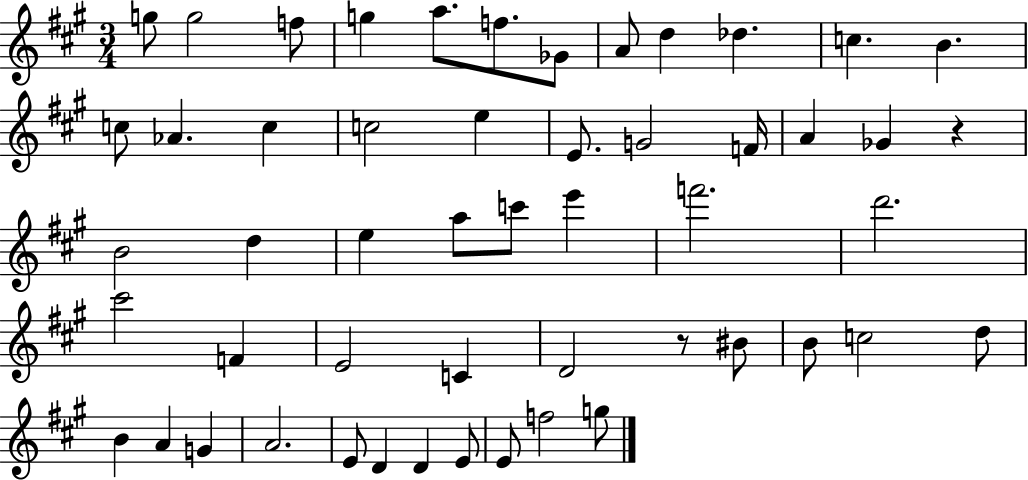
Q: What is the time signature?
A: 3/4